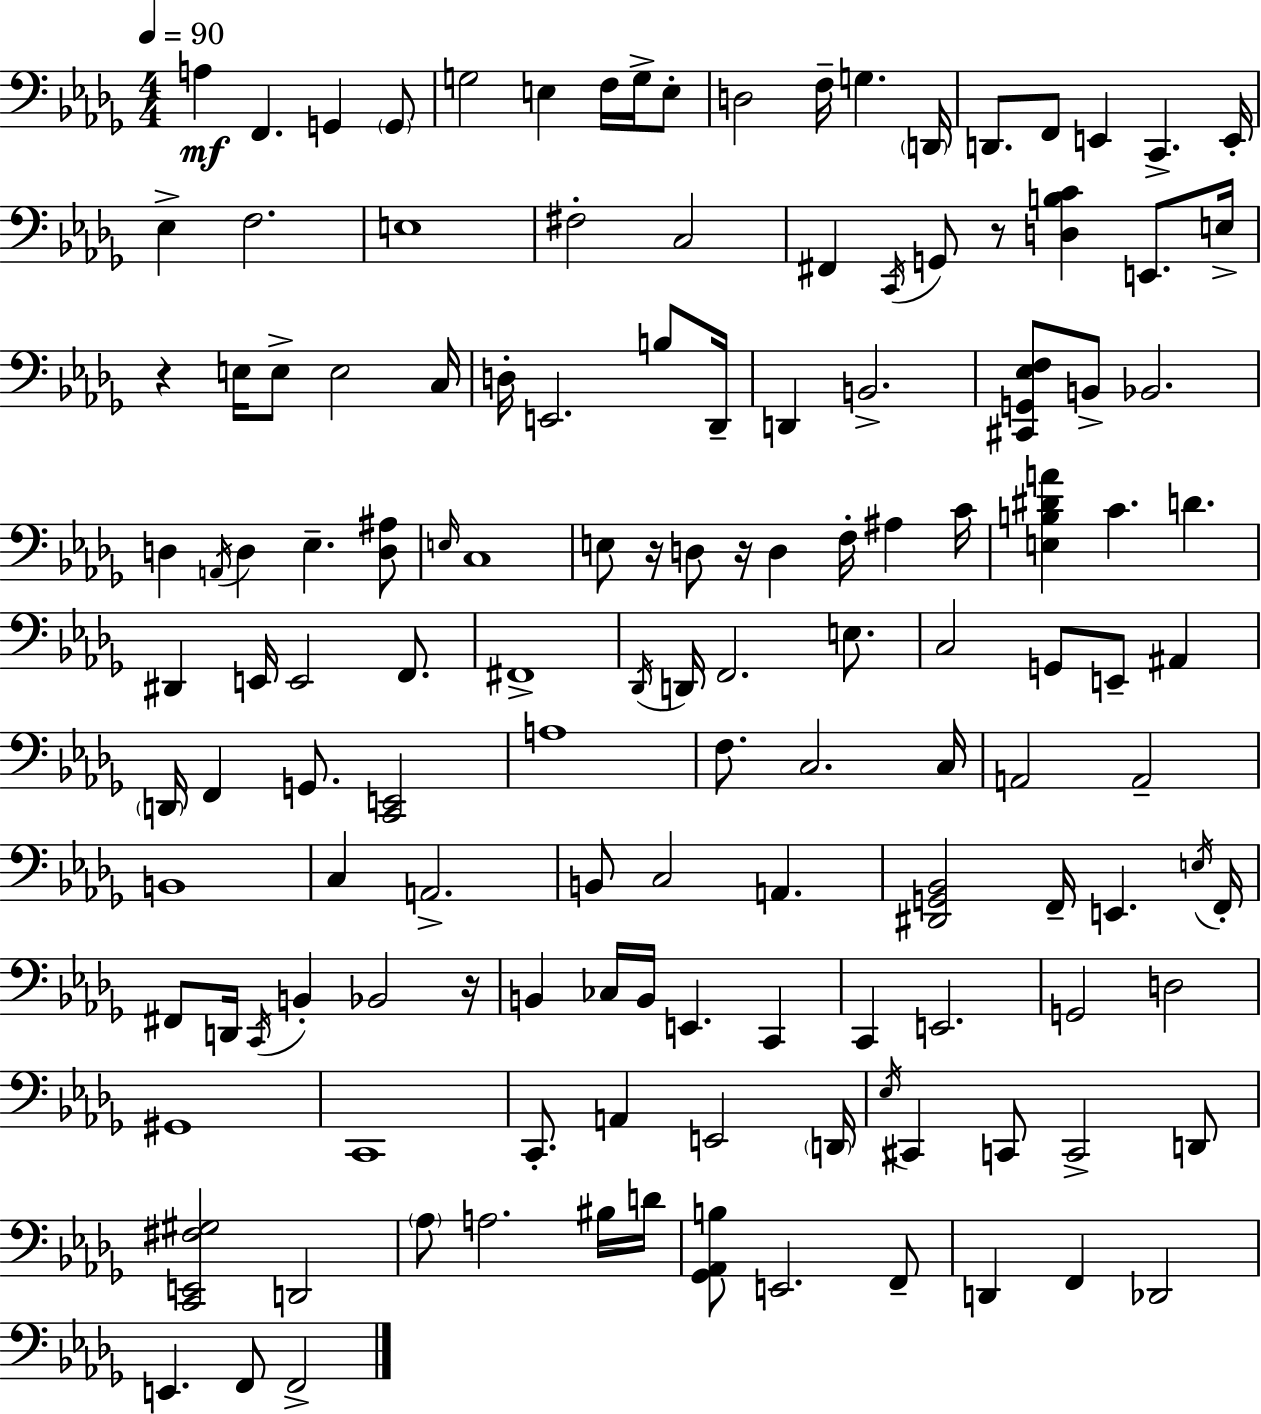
{
  \clef bass
  \numericTimeSignature
  \time 4/4
  \key bes \minor
  \tempo 4 = 90
  a4\mf f,4. g,4 \parenthesize g,8 | g2 e4 f16 g16-> e8-. | d2 f16-- g4. \parenthesize d,16 | d,8. f,8 e,4 c,4.-> e,16-. | \break ees4-> f2. | e1 | fis2-. c2 | fis,4 \acciaccatura { c,16 } g,8 r8 <d b c'>4 e,8. e16-> | \break r4 e16 e8-> e2 c16 | d16-. e,2. b8 des,16-- | d,4 b,2.-> | <cis, g, ees f>8 b,8-> bes,2. | \break d4 \acciaccatura { a,16 } d4 ees4.-- <d ais>8 | \grace { e16 } c1 | e8 r16 d8 r16 d4 f16-. ais4 c'16 | <e b dis' a'>4 c'4. d'4. | \break dis,4 e,16 e,2 f,8. | fis,1-> | \acciaccatura { des,16 } d,16 f,2. e8. | c2 g,8 e,8-- ais,4 | \break \parenthesize d,16 f,4 g,8. <c, e,>2 | a1 | f8. c2. c16 | a,2 a,2-- | \break b,1 | c4 a,2.-> | b,8 c2 a,4. | <dis, g, bes,>2 f,16-- e,4. \acciaccatura { e16 } f,16-. | \break fis,8 d,16 \acciaccatura { c,16 } b,4-. bes,2 r16 | b,4 ces16 b,16 e,4. c,4 | c,4 e,2. | g,2 d2 | \break gis,1 | c,1 | c,8.-. a,4 e,2 \parenthesize d,16 | \acciaccatura { ees16 } cis,4 c,8 c,2-> d,8 | \break <c, e, fis gis>2 d,2 | \parenthesize aes8 a2. bis16 d'16 | <ges, aes, b>8 e,2. f,8-- | d,4 f,4 des,2 | \break e,4. f,8 f,2-> | \bar "|."
}